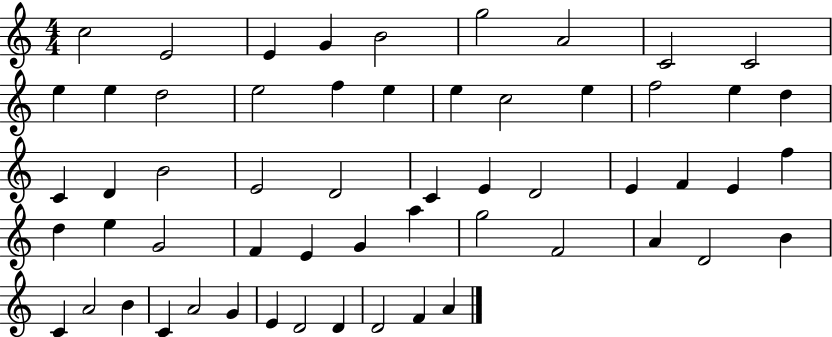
{
  \clef treble
  \numericTimeSignature
  \time 4/4
  \key c \major
  c''2 e'2 | e'4 g'4 b'2 | g''2 a'2 | c'2 c'2 | \break e''4 e''4 d''2 | e''2 f''4 e''4 | e''4 c''2 e''4 | f''2 e''4 d''4 | \break c'4 d'4 b'2 | e'2 d'2 | c'4 e'4 d'2 | e'4 f'4 e'4 f''4 | \break d''4 e''4 g'2 | f'4 e'4 g'4 a''4 | g''2 f'2 | a'4 d'2 b'4 | \break c'4 a'2 b'4 | c'4 a'2 g'4 | e'4 d'2 d'4 | d'2 f'4 a'4 | \break \bar "|."
}